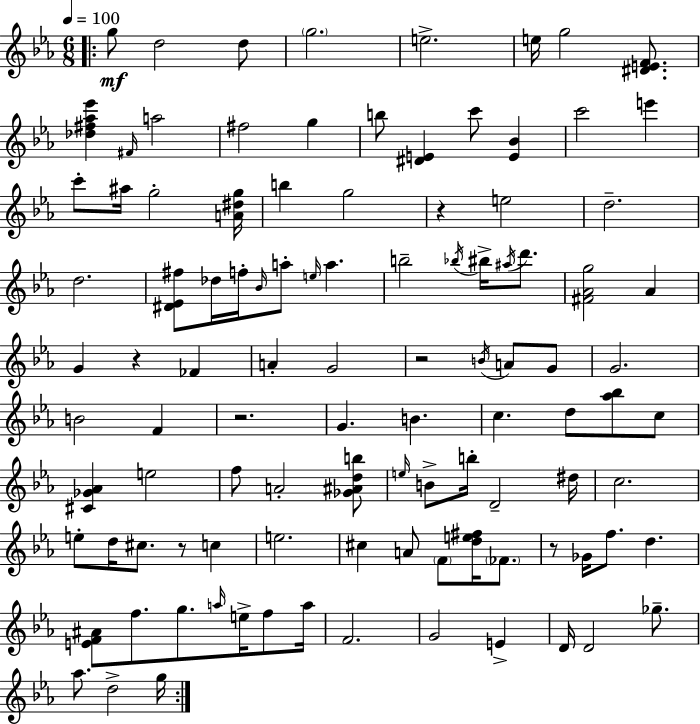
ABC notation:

X:1
T:
M:6/8
L:1/8
Q:1/4=100
K:Cm
|: !mf!g d4 d | g6 | !accent!=e6 | =e/2 g4 [^D=EF]3/2 |
[_d^fae']2 {^F/2} =a4 | ^f4 g2 | =b [^D=E]2 c' [=E_B]2 | c'4 =e'2 |
.c' ^a/2 .g4 [=A^dg]/2 | =b2 g4 | z2 =e4 | !tenuto!d6 |
d6 | [^DE^f] _d/2 .=f/2 {B/2} .=a {=e/2} =a3 | !tenuto!=b4 {/_b/2} !accent!^b/2 {/^a/2} d'3/2 | [^FAg]4 A2 |
G2 z2 _F2 | .=A2 G4 | z4 {/=B/2} =A G | G6 |
=B4 F2 | z6 | G3 =B3 | c3 d [ab] c |
[^C_GA]2 =e4 | f .=A4 [_G^Ad=b] | {=e/2} !accent!=B .=b/2 !tenuto!D4 ^d/2 | c6 |
.=e d/2 ^c3/2 z =c2 | =e6 | ^c2 =A F [d=e^f]/2 _F3/2 | z _G/2 f3/2 d3 |
[=EF^A] f3/2 g3/2 {=a/2} !accent!=e/2 f =a/2 | F6 | G4 !accent!=E2 | D/2 D4 !tenuto!_g3/2 |
a3/2 !accent!d4 g/2 :|